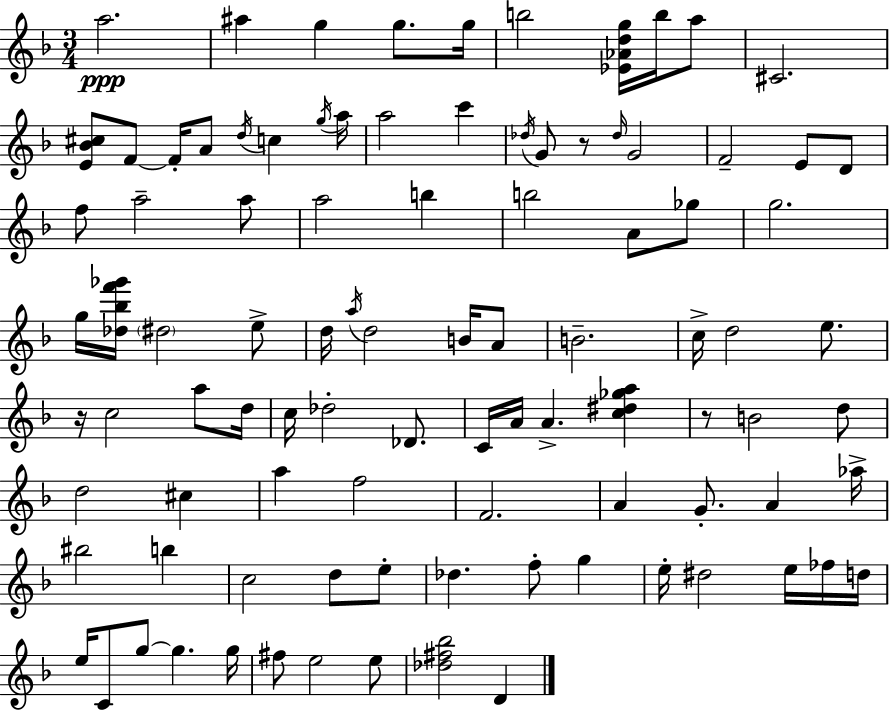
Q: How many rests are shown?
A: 3